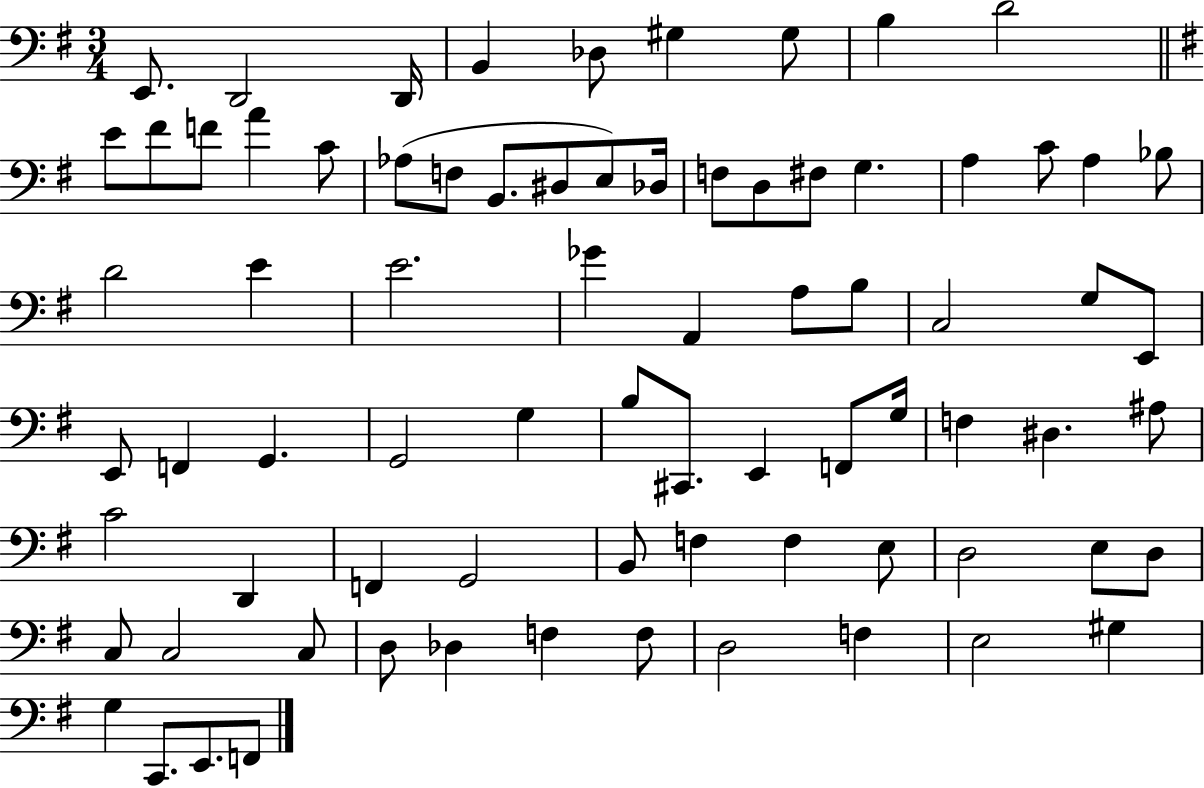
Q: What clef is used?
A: bass